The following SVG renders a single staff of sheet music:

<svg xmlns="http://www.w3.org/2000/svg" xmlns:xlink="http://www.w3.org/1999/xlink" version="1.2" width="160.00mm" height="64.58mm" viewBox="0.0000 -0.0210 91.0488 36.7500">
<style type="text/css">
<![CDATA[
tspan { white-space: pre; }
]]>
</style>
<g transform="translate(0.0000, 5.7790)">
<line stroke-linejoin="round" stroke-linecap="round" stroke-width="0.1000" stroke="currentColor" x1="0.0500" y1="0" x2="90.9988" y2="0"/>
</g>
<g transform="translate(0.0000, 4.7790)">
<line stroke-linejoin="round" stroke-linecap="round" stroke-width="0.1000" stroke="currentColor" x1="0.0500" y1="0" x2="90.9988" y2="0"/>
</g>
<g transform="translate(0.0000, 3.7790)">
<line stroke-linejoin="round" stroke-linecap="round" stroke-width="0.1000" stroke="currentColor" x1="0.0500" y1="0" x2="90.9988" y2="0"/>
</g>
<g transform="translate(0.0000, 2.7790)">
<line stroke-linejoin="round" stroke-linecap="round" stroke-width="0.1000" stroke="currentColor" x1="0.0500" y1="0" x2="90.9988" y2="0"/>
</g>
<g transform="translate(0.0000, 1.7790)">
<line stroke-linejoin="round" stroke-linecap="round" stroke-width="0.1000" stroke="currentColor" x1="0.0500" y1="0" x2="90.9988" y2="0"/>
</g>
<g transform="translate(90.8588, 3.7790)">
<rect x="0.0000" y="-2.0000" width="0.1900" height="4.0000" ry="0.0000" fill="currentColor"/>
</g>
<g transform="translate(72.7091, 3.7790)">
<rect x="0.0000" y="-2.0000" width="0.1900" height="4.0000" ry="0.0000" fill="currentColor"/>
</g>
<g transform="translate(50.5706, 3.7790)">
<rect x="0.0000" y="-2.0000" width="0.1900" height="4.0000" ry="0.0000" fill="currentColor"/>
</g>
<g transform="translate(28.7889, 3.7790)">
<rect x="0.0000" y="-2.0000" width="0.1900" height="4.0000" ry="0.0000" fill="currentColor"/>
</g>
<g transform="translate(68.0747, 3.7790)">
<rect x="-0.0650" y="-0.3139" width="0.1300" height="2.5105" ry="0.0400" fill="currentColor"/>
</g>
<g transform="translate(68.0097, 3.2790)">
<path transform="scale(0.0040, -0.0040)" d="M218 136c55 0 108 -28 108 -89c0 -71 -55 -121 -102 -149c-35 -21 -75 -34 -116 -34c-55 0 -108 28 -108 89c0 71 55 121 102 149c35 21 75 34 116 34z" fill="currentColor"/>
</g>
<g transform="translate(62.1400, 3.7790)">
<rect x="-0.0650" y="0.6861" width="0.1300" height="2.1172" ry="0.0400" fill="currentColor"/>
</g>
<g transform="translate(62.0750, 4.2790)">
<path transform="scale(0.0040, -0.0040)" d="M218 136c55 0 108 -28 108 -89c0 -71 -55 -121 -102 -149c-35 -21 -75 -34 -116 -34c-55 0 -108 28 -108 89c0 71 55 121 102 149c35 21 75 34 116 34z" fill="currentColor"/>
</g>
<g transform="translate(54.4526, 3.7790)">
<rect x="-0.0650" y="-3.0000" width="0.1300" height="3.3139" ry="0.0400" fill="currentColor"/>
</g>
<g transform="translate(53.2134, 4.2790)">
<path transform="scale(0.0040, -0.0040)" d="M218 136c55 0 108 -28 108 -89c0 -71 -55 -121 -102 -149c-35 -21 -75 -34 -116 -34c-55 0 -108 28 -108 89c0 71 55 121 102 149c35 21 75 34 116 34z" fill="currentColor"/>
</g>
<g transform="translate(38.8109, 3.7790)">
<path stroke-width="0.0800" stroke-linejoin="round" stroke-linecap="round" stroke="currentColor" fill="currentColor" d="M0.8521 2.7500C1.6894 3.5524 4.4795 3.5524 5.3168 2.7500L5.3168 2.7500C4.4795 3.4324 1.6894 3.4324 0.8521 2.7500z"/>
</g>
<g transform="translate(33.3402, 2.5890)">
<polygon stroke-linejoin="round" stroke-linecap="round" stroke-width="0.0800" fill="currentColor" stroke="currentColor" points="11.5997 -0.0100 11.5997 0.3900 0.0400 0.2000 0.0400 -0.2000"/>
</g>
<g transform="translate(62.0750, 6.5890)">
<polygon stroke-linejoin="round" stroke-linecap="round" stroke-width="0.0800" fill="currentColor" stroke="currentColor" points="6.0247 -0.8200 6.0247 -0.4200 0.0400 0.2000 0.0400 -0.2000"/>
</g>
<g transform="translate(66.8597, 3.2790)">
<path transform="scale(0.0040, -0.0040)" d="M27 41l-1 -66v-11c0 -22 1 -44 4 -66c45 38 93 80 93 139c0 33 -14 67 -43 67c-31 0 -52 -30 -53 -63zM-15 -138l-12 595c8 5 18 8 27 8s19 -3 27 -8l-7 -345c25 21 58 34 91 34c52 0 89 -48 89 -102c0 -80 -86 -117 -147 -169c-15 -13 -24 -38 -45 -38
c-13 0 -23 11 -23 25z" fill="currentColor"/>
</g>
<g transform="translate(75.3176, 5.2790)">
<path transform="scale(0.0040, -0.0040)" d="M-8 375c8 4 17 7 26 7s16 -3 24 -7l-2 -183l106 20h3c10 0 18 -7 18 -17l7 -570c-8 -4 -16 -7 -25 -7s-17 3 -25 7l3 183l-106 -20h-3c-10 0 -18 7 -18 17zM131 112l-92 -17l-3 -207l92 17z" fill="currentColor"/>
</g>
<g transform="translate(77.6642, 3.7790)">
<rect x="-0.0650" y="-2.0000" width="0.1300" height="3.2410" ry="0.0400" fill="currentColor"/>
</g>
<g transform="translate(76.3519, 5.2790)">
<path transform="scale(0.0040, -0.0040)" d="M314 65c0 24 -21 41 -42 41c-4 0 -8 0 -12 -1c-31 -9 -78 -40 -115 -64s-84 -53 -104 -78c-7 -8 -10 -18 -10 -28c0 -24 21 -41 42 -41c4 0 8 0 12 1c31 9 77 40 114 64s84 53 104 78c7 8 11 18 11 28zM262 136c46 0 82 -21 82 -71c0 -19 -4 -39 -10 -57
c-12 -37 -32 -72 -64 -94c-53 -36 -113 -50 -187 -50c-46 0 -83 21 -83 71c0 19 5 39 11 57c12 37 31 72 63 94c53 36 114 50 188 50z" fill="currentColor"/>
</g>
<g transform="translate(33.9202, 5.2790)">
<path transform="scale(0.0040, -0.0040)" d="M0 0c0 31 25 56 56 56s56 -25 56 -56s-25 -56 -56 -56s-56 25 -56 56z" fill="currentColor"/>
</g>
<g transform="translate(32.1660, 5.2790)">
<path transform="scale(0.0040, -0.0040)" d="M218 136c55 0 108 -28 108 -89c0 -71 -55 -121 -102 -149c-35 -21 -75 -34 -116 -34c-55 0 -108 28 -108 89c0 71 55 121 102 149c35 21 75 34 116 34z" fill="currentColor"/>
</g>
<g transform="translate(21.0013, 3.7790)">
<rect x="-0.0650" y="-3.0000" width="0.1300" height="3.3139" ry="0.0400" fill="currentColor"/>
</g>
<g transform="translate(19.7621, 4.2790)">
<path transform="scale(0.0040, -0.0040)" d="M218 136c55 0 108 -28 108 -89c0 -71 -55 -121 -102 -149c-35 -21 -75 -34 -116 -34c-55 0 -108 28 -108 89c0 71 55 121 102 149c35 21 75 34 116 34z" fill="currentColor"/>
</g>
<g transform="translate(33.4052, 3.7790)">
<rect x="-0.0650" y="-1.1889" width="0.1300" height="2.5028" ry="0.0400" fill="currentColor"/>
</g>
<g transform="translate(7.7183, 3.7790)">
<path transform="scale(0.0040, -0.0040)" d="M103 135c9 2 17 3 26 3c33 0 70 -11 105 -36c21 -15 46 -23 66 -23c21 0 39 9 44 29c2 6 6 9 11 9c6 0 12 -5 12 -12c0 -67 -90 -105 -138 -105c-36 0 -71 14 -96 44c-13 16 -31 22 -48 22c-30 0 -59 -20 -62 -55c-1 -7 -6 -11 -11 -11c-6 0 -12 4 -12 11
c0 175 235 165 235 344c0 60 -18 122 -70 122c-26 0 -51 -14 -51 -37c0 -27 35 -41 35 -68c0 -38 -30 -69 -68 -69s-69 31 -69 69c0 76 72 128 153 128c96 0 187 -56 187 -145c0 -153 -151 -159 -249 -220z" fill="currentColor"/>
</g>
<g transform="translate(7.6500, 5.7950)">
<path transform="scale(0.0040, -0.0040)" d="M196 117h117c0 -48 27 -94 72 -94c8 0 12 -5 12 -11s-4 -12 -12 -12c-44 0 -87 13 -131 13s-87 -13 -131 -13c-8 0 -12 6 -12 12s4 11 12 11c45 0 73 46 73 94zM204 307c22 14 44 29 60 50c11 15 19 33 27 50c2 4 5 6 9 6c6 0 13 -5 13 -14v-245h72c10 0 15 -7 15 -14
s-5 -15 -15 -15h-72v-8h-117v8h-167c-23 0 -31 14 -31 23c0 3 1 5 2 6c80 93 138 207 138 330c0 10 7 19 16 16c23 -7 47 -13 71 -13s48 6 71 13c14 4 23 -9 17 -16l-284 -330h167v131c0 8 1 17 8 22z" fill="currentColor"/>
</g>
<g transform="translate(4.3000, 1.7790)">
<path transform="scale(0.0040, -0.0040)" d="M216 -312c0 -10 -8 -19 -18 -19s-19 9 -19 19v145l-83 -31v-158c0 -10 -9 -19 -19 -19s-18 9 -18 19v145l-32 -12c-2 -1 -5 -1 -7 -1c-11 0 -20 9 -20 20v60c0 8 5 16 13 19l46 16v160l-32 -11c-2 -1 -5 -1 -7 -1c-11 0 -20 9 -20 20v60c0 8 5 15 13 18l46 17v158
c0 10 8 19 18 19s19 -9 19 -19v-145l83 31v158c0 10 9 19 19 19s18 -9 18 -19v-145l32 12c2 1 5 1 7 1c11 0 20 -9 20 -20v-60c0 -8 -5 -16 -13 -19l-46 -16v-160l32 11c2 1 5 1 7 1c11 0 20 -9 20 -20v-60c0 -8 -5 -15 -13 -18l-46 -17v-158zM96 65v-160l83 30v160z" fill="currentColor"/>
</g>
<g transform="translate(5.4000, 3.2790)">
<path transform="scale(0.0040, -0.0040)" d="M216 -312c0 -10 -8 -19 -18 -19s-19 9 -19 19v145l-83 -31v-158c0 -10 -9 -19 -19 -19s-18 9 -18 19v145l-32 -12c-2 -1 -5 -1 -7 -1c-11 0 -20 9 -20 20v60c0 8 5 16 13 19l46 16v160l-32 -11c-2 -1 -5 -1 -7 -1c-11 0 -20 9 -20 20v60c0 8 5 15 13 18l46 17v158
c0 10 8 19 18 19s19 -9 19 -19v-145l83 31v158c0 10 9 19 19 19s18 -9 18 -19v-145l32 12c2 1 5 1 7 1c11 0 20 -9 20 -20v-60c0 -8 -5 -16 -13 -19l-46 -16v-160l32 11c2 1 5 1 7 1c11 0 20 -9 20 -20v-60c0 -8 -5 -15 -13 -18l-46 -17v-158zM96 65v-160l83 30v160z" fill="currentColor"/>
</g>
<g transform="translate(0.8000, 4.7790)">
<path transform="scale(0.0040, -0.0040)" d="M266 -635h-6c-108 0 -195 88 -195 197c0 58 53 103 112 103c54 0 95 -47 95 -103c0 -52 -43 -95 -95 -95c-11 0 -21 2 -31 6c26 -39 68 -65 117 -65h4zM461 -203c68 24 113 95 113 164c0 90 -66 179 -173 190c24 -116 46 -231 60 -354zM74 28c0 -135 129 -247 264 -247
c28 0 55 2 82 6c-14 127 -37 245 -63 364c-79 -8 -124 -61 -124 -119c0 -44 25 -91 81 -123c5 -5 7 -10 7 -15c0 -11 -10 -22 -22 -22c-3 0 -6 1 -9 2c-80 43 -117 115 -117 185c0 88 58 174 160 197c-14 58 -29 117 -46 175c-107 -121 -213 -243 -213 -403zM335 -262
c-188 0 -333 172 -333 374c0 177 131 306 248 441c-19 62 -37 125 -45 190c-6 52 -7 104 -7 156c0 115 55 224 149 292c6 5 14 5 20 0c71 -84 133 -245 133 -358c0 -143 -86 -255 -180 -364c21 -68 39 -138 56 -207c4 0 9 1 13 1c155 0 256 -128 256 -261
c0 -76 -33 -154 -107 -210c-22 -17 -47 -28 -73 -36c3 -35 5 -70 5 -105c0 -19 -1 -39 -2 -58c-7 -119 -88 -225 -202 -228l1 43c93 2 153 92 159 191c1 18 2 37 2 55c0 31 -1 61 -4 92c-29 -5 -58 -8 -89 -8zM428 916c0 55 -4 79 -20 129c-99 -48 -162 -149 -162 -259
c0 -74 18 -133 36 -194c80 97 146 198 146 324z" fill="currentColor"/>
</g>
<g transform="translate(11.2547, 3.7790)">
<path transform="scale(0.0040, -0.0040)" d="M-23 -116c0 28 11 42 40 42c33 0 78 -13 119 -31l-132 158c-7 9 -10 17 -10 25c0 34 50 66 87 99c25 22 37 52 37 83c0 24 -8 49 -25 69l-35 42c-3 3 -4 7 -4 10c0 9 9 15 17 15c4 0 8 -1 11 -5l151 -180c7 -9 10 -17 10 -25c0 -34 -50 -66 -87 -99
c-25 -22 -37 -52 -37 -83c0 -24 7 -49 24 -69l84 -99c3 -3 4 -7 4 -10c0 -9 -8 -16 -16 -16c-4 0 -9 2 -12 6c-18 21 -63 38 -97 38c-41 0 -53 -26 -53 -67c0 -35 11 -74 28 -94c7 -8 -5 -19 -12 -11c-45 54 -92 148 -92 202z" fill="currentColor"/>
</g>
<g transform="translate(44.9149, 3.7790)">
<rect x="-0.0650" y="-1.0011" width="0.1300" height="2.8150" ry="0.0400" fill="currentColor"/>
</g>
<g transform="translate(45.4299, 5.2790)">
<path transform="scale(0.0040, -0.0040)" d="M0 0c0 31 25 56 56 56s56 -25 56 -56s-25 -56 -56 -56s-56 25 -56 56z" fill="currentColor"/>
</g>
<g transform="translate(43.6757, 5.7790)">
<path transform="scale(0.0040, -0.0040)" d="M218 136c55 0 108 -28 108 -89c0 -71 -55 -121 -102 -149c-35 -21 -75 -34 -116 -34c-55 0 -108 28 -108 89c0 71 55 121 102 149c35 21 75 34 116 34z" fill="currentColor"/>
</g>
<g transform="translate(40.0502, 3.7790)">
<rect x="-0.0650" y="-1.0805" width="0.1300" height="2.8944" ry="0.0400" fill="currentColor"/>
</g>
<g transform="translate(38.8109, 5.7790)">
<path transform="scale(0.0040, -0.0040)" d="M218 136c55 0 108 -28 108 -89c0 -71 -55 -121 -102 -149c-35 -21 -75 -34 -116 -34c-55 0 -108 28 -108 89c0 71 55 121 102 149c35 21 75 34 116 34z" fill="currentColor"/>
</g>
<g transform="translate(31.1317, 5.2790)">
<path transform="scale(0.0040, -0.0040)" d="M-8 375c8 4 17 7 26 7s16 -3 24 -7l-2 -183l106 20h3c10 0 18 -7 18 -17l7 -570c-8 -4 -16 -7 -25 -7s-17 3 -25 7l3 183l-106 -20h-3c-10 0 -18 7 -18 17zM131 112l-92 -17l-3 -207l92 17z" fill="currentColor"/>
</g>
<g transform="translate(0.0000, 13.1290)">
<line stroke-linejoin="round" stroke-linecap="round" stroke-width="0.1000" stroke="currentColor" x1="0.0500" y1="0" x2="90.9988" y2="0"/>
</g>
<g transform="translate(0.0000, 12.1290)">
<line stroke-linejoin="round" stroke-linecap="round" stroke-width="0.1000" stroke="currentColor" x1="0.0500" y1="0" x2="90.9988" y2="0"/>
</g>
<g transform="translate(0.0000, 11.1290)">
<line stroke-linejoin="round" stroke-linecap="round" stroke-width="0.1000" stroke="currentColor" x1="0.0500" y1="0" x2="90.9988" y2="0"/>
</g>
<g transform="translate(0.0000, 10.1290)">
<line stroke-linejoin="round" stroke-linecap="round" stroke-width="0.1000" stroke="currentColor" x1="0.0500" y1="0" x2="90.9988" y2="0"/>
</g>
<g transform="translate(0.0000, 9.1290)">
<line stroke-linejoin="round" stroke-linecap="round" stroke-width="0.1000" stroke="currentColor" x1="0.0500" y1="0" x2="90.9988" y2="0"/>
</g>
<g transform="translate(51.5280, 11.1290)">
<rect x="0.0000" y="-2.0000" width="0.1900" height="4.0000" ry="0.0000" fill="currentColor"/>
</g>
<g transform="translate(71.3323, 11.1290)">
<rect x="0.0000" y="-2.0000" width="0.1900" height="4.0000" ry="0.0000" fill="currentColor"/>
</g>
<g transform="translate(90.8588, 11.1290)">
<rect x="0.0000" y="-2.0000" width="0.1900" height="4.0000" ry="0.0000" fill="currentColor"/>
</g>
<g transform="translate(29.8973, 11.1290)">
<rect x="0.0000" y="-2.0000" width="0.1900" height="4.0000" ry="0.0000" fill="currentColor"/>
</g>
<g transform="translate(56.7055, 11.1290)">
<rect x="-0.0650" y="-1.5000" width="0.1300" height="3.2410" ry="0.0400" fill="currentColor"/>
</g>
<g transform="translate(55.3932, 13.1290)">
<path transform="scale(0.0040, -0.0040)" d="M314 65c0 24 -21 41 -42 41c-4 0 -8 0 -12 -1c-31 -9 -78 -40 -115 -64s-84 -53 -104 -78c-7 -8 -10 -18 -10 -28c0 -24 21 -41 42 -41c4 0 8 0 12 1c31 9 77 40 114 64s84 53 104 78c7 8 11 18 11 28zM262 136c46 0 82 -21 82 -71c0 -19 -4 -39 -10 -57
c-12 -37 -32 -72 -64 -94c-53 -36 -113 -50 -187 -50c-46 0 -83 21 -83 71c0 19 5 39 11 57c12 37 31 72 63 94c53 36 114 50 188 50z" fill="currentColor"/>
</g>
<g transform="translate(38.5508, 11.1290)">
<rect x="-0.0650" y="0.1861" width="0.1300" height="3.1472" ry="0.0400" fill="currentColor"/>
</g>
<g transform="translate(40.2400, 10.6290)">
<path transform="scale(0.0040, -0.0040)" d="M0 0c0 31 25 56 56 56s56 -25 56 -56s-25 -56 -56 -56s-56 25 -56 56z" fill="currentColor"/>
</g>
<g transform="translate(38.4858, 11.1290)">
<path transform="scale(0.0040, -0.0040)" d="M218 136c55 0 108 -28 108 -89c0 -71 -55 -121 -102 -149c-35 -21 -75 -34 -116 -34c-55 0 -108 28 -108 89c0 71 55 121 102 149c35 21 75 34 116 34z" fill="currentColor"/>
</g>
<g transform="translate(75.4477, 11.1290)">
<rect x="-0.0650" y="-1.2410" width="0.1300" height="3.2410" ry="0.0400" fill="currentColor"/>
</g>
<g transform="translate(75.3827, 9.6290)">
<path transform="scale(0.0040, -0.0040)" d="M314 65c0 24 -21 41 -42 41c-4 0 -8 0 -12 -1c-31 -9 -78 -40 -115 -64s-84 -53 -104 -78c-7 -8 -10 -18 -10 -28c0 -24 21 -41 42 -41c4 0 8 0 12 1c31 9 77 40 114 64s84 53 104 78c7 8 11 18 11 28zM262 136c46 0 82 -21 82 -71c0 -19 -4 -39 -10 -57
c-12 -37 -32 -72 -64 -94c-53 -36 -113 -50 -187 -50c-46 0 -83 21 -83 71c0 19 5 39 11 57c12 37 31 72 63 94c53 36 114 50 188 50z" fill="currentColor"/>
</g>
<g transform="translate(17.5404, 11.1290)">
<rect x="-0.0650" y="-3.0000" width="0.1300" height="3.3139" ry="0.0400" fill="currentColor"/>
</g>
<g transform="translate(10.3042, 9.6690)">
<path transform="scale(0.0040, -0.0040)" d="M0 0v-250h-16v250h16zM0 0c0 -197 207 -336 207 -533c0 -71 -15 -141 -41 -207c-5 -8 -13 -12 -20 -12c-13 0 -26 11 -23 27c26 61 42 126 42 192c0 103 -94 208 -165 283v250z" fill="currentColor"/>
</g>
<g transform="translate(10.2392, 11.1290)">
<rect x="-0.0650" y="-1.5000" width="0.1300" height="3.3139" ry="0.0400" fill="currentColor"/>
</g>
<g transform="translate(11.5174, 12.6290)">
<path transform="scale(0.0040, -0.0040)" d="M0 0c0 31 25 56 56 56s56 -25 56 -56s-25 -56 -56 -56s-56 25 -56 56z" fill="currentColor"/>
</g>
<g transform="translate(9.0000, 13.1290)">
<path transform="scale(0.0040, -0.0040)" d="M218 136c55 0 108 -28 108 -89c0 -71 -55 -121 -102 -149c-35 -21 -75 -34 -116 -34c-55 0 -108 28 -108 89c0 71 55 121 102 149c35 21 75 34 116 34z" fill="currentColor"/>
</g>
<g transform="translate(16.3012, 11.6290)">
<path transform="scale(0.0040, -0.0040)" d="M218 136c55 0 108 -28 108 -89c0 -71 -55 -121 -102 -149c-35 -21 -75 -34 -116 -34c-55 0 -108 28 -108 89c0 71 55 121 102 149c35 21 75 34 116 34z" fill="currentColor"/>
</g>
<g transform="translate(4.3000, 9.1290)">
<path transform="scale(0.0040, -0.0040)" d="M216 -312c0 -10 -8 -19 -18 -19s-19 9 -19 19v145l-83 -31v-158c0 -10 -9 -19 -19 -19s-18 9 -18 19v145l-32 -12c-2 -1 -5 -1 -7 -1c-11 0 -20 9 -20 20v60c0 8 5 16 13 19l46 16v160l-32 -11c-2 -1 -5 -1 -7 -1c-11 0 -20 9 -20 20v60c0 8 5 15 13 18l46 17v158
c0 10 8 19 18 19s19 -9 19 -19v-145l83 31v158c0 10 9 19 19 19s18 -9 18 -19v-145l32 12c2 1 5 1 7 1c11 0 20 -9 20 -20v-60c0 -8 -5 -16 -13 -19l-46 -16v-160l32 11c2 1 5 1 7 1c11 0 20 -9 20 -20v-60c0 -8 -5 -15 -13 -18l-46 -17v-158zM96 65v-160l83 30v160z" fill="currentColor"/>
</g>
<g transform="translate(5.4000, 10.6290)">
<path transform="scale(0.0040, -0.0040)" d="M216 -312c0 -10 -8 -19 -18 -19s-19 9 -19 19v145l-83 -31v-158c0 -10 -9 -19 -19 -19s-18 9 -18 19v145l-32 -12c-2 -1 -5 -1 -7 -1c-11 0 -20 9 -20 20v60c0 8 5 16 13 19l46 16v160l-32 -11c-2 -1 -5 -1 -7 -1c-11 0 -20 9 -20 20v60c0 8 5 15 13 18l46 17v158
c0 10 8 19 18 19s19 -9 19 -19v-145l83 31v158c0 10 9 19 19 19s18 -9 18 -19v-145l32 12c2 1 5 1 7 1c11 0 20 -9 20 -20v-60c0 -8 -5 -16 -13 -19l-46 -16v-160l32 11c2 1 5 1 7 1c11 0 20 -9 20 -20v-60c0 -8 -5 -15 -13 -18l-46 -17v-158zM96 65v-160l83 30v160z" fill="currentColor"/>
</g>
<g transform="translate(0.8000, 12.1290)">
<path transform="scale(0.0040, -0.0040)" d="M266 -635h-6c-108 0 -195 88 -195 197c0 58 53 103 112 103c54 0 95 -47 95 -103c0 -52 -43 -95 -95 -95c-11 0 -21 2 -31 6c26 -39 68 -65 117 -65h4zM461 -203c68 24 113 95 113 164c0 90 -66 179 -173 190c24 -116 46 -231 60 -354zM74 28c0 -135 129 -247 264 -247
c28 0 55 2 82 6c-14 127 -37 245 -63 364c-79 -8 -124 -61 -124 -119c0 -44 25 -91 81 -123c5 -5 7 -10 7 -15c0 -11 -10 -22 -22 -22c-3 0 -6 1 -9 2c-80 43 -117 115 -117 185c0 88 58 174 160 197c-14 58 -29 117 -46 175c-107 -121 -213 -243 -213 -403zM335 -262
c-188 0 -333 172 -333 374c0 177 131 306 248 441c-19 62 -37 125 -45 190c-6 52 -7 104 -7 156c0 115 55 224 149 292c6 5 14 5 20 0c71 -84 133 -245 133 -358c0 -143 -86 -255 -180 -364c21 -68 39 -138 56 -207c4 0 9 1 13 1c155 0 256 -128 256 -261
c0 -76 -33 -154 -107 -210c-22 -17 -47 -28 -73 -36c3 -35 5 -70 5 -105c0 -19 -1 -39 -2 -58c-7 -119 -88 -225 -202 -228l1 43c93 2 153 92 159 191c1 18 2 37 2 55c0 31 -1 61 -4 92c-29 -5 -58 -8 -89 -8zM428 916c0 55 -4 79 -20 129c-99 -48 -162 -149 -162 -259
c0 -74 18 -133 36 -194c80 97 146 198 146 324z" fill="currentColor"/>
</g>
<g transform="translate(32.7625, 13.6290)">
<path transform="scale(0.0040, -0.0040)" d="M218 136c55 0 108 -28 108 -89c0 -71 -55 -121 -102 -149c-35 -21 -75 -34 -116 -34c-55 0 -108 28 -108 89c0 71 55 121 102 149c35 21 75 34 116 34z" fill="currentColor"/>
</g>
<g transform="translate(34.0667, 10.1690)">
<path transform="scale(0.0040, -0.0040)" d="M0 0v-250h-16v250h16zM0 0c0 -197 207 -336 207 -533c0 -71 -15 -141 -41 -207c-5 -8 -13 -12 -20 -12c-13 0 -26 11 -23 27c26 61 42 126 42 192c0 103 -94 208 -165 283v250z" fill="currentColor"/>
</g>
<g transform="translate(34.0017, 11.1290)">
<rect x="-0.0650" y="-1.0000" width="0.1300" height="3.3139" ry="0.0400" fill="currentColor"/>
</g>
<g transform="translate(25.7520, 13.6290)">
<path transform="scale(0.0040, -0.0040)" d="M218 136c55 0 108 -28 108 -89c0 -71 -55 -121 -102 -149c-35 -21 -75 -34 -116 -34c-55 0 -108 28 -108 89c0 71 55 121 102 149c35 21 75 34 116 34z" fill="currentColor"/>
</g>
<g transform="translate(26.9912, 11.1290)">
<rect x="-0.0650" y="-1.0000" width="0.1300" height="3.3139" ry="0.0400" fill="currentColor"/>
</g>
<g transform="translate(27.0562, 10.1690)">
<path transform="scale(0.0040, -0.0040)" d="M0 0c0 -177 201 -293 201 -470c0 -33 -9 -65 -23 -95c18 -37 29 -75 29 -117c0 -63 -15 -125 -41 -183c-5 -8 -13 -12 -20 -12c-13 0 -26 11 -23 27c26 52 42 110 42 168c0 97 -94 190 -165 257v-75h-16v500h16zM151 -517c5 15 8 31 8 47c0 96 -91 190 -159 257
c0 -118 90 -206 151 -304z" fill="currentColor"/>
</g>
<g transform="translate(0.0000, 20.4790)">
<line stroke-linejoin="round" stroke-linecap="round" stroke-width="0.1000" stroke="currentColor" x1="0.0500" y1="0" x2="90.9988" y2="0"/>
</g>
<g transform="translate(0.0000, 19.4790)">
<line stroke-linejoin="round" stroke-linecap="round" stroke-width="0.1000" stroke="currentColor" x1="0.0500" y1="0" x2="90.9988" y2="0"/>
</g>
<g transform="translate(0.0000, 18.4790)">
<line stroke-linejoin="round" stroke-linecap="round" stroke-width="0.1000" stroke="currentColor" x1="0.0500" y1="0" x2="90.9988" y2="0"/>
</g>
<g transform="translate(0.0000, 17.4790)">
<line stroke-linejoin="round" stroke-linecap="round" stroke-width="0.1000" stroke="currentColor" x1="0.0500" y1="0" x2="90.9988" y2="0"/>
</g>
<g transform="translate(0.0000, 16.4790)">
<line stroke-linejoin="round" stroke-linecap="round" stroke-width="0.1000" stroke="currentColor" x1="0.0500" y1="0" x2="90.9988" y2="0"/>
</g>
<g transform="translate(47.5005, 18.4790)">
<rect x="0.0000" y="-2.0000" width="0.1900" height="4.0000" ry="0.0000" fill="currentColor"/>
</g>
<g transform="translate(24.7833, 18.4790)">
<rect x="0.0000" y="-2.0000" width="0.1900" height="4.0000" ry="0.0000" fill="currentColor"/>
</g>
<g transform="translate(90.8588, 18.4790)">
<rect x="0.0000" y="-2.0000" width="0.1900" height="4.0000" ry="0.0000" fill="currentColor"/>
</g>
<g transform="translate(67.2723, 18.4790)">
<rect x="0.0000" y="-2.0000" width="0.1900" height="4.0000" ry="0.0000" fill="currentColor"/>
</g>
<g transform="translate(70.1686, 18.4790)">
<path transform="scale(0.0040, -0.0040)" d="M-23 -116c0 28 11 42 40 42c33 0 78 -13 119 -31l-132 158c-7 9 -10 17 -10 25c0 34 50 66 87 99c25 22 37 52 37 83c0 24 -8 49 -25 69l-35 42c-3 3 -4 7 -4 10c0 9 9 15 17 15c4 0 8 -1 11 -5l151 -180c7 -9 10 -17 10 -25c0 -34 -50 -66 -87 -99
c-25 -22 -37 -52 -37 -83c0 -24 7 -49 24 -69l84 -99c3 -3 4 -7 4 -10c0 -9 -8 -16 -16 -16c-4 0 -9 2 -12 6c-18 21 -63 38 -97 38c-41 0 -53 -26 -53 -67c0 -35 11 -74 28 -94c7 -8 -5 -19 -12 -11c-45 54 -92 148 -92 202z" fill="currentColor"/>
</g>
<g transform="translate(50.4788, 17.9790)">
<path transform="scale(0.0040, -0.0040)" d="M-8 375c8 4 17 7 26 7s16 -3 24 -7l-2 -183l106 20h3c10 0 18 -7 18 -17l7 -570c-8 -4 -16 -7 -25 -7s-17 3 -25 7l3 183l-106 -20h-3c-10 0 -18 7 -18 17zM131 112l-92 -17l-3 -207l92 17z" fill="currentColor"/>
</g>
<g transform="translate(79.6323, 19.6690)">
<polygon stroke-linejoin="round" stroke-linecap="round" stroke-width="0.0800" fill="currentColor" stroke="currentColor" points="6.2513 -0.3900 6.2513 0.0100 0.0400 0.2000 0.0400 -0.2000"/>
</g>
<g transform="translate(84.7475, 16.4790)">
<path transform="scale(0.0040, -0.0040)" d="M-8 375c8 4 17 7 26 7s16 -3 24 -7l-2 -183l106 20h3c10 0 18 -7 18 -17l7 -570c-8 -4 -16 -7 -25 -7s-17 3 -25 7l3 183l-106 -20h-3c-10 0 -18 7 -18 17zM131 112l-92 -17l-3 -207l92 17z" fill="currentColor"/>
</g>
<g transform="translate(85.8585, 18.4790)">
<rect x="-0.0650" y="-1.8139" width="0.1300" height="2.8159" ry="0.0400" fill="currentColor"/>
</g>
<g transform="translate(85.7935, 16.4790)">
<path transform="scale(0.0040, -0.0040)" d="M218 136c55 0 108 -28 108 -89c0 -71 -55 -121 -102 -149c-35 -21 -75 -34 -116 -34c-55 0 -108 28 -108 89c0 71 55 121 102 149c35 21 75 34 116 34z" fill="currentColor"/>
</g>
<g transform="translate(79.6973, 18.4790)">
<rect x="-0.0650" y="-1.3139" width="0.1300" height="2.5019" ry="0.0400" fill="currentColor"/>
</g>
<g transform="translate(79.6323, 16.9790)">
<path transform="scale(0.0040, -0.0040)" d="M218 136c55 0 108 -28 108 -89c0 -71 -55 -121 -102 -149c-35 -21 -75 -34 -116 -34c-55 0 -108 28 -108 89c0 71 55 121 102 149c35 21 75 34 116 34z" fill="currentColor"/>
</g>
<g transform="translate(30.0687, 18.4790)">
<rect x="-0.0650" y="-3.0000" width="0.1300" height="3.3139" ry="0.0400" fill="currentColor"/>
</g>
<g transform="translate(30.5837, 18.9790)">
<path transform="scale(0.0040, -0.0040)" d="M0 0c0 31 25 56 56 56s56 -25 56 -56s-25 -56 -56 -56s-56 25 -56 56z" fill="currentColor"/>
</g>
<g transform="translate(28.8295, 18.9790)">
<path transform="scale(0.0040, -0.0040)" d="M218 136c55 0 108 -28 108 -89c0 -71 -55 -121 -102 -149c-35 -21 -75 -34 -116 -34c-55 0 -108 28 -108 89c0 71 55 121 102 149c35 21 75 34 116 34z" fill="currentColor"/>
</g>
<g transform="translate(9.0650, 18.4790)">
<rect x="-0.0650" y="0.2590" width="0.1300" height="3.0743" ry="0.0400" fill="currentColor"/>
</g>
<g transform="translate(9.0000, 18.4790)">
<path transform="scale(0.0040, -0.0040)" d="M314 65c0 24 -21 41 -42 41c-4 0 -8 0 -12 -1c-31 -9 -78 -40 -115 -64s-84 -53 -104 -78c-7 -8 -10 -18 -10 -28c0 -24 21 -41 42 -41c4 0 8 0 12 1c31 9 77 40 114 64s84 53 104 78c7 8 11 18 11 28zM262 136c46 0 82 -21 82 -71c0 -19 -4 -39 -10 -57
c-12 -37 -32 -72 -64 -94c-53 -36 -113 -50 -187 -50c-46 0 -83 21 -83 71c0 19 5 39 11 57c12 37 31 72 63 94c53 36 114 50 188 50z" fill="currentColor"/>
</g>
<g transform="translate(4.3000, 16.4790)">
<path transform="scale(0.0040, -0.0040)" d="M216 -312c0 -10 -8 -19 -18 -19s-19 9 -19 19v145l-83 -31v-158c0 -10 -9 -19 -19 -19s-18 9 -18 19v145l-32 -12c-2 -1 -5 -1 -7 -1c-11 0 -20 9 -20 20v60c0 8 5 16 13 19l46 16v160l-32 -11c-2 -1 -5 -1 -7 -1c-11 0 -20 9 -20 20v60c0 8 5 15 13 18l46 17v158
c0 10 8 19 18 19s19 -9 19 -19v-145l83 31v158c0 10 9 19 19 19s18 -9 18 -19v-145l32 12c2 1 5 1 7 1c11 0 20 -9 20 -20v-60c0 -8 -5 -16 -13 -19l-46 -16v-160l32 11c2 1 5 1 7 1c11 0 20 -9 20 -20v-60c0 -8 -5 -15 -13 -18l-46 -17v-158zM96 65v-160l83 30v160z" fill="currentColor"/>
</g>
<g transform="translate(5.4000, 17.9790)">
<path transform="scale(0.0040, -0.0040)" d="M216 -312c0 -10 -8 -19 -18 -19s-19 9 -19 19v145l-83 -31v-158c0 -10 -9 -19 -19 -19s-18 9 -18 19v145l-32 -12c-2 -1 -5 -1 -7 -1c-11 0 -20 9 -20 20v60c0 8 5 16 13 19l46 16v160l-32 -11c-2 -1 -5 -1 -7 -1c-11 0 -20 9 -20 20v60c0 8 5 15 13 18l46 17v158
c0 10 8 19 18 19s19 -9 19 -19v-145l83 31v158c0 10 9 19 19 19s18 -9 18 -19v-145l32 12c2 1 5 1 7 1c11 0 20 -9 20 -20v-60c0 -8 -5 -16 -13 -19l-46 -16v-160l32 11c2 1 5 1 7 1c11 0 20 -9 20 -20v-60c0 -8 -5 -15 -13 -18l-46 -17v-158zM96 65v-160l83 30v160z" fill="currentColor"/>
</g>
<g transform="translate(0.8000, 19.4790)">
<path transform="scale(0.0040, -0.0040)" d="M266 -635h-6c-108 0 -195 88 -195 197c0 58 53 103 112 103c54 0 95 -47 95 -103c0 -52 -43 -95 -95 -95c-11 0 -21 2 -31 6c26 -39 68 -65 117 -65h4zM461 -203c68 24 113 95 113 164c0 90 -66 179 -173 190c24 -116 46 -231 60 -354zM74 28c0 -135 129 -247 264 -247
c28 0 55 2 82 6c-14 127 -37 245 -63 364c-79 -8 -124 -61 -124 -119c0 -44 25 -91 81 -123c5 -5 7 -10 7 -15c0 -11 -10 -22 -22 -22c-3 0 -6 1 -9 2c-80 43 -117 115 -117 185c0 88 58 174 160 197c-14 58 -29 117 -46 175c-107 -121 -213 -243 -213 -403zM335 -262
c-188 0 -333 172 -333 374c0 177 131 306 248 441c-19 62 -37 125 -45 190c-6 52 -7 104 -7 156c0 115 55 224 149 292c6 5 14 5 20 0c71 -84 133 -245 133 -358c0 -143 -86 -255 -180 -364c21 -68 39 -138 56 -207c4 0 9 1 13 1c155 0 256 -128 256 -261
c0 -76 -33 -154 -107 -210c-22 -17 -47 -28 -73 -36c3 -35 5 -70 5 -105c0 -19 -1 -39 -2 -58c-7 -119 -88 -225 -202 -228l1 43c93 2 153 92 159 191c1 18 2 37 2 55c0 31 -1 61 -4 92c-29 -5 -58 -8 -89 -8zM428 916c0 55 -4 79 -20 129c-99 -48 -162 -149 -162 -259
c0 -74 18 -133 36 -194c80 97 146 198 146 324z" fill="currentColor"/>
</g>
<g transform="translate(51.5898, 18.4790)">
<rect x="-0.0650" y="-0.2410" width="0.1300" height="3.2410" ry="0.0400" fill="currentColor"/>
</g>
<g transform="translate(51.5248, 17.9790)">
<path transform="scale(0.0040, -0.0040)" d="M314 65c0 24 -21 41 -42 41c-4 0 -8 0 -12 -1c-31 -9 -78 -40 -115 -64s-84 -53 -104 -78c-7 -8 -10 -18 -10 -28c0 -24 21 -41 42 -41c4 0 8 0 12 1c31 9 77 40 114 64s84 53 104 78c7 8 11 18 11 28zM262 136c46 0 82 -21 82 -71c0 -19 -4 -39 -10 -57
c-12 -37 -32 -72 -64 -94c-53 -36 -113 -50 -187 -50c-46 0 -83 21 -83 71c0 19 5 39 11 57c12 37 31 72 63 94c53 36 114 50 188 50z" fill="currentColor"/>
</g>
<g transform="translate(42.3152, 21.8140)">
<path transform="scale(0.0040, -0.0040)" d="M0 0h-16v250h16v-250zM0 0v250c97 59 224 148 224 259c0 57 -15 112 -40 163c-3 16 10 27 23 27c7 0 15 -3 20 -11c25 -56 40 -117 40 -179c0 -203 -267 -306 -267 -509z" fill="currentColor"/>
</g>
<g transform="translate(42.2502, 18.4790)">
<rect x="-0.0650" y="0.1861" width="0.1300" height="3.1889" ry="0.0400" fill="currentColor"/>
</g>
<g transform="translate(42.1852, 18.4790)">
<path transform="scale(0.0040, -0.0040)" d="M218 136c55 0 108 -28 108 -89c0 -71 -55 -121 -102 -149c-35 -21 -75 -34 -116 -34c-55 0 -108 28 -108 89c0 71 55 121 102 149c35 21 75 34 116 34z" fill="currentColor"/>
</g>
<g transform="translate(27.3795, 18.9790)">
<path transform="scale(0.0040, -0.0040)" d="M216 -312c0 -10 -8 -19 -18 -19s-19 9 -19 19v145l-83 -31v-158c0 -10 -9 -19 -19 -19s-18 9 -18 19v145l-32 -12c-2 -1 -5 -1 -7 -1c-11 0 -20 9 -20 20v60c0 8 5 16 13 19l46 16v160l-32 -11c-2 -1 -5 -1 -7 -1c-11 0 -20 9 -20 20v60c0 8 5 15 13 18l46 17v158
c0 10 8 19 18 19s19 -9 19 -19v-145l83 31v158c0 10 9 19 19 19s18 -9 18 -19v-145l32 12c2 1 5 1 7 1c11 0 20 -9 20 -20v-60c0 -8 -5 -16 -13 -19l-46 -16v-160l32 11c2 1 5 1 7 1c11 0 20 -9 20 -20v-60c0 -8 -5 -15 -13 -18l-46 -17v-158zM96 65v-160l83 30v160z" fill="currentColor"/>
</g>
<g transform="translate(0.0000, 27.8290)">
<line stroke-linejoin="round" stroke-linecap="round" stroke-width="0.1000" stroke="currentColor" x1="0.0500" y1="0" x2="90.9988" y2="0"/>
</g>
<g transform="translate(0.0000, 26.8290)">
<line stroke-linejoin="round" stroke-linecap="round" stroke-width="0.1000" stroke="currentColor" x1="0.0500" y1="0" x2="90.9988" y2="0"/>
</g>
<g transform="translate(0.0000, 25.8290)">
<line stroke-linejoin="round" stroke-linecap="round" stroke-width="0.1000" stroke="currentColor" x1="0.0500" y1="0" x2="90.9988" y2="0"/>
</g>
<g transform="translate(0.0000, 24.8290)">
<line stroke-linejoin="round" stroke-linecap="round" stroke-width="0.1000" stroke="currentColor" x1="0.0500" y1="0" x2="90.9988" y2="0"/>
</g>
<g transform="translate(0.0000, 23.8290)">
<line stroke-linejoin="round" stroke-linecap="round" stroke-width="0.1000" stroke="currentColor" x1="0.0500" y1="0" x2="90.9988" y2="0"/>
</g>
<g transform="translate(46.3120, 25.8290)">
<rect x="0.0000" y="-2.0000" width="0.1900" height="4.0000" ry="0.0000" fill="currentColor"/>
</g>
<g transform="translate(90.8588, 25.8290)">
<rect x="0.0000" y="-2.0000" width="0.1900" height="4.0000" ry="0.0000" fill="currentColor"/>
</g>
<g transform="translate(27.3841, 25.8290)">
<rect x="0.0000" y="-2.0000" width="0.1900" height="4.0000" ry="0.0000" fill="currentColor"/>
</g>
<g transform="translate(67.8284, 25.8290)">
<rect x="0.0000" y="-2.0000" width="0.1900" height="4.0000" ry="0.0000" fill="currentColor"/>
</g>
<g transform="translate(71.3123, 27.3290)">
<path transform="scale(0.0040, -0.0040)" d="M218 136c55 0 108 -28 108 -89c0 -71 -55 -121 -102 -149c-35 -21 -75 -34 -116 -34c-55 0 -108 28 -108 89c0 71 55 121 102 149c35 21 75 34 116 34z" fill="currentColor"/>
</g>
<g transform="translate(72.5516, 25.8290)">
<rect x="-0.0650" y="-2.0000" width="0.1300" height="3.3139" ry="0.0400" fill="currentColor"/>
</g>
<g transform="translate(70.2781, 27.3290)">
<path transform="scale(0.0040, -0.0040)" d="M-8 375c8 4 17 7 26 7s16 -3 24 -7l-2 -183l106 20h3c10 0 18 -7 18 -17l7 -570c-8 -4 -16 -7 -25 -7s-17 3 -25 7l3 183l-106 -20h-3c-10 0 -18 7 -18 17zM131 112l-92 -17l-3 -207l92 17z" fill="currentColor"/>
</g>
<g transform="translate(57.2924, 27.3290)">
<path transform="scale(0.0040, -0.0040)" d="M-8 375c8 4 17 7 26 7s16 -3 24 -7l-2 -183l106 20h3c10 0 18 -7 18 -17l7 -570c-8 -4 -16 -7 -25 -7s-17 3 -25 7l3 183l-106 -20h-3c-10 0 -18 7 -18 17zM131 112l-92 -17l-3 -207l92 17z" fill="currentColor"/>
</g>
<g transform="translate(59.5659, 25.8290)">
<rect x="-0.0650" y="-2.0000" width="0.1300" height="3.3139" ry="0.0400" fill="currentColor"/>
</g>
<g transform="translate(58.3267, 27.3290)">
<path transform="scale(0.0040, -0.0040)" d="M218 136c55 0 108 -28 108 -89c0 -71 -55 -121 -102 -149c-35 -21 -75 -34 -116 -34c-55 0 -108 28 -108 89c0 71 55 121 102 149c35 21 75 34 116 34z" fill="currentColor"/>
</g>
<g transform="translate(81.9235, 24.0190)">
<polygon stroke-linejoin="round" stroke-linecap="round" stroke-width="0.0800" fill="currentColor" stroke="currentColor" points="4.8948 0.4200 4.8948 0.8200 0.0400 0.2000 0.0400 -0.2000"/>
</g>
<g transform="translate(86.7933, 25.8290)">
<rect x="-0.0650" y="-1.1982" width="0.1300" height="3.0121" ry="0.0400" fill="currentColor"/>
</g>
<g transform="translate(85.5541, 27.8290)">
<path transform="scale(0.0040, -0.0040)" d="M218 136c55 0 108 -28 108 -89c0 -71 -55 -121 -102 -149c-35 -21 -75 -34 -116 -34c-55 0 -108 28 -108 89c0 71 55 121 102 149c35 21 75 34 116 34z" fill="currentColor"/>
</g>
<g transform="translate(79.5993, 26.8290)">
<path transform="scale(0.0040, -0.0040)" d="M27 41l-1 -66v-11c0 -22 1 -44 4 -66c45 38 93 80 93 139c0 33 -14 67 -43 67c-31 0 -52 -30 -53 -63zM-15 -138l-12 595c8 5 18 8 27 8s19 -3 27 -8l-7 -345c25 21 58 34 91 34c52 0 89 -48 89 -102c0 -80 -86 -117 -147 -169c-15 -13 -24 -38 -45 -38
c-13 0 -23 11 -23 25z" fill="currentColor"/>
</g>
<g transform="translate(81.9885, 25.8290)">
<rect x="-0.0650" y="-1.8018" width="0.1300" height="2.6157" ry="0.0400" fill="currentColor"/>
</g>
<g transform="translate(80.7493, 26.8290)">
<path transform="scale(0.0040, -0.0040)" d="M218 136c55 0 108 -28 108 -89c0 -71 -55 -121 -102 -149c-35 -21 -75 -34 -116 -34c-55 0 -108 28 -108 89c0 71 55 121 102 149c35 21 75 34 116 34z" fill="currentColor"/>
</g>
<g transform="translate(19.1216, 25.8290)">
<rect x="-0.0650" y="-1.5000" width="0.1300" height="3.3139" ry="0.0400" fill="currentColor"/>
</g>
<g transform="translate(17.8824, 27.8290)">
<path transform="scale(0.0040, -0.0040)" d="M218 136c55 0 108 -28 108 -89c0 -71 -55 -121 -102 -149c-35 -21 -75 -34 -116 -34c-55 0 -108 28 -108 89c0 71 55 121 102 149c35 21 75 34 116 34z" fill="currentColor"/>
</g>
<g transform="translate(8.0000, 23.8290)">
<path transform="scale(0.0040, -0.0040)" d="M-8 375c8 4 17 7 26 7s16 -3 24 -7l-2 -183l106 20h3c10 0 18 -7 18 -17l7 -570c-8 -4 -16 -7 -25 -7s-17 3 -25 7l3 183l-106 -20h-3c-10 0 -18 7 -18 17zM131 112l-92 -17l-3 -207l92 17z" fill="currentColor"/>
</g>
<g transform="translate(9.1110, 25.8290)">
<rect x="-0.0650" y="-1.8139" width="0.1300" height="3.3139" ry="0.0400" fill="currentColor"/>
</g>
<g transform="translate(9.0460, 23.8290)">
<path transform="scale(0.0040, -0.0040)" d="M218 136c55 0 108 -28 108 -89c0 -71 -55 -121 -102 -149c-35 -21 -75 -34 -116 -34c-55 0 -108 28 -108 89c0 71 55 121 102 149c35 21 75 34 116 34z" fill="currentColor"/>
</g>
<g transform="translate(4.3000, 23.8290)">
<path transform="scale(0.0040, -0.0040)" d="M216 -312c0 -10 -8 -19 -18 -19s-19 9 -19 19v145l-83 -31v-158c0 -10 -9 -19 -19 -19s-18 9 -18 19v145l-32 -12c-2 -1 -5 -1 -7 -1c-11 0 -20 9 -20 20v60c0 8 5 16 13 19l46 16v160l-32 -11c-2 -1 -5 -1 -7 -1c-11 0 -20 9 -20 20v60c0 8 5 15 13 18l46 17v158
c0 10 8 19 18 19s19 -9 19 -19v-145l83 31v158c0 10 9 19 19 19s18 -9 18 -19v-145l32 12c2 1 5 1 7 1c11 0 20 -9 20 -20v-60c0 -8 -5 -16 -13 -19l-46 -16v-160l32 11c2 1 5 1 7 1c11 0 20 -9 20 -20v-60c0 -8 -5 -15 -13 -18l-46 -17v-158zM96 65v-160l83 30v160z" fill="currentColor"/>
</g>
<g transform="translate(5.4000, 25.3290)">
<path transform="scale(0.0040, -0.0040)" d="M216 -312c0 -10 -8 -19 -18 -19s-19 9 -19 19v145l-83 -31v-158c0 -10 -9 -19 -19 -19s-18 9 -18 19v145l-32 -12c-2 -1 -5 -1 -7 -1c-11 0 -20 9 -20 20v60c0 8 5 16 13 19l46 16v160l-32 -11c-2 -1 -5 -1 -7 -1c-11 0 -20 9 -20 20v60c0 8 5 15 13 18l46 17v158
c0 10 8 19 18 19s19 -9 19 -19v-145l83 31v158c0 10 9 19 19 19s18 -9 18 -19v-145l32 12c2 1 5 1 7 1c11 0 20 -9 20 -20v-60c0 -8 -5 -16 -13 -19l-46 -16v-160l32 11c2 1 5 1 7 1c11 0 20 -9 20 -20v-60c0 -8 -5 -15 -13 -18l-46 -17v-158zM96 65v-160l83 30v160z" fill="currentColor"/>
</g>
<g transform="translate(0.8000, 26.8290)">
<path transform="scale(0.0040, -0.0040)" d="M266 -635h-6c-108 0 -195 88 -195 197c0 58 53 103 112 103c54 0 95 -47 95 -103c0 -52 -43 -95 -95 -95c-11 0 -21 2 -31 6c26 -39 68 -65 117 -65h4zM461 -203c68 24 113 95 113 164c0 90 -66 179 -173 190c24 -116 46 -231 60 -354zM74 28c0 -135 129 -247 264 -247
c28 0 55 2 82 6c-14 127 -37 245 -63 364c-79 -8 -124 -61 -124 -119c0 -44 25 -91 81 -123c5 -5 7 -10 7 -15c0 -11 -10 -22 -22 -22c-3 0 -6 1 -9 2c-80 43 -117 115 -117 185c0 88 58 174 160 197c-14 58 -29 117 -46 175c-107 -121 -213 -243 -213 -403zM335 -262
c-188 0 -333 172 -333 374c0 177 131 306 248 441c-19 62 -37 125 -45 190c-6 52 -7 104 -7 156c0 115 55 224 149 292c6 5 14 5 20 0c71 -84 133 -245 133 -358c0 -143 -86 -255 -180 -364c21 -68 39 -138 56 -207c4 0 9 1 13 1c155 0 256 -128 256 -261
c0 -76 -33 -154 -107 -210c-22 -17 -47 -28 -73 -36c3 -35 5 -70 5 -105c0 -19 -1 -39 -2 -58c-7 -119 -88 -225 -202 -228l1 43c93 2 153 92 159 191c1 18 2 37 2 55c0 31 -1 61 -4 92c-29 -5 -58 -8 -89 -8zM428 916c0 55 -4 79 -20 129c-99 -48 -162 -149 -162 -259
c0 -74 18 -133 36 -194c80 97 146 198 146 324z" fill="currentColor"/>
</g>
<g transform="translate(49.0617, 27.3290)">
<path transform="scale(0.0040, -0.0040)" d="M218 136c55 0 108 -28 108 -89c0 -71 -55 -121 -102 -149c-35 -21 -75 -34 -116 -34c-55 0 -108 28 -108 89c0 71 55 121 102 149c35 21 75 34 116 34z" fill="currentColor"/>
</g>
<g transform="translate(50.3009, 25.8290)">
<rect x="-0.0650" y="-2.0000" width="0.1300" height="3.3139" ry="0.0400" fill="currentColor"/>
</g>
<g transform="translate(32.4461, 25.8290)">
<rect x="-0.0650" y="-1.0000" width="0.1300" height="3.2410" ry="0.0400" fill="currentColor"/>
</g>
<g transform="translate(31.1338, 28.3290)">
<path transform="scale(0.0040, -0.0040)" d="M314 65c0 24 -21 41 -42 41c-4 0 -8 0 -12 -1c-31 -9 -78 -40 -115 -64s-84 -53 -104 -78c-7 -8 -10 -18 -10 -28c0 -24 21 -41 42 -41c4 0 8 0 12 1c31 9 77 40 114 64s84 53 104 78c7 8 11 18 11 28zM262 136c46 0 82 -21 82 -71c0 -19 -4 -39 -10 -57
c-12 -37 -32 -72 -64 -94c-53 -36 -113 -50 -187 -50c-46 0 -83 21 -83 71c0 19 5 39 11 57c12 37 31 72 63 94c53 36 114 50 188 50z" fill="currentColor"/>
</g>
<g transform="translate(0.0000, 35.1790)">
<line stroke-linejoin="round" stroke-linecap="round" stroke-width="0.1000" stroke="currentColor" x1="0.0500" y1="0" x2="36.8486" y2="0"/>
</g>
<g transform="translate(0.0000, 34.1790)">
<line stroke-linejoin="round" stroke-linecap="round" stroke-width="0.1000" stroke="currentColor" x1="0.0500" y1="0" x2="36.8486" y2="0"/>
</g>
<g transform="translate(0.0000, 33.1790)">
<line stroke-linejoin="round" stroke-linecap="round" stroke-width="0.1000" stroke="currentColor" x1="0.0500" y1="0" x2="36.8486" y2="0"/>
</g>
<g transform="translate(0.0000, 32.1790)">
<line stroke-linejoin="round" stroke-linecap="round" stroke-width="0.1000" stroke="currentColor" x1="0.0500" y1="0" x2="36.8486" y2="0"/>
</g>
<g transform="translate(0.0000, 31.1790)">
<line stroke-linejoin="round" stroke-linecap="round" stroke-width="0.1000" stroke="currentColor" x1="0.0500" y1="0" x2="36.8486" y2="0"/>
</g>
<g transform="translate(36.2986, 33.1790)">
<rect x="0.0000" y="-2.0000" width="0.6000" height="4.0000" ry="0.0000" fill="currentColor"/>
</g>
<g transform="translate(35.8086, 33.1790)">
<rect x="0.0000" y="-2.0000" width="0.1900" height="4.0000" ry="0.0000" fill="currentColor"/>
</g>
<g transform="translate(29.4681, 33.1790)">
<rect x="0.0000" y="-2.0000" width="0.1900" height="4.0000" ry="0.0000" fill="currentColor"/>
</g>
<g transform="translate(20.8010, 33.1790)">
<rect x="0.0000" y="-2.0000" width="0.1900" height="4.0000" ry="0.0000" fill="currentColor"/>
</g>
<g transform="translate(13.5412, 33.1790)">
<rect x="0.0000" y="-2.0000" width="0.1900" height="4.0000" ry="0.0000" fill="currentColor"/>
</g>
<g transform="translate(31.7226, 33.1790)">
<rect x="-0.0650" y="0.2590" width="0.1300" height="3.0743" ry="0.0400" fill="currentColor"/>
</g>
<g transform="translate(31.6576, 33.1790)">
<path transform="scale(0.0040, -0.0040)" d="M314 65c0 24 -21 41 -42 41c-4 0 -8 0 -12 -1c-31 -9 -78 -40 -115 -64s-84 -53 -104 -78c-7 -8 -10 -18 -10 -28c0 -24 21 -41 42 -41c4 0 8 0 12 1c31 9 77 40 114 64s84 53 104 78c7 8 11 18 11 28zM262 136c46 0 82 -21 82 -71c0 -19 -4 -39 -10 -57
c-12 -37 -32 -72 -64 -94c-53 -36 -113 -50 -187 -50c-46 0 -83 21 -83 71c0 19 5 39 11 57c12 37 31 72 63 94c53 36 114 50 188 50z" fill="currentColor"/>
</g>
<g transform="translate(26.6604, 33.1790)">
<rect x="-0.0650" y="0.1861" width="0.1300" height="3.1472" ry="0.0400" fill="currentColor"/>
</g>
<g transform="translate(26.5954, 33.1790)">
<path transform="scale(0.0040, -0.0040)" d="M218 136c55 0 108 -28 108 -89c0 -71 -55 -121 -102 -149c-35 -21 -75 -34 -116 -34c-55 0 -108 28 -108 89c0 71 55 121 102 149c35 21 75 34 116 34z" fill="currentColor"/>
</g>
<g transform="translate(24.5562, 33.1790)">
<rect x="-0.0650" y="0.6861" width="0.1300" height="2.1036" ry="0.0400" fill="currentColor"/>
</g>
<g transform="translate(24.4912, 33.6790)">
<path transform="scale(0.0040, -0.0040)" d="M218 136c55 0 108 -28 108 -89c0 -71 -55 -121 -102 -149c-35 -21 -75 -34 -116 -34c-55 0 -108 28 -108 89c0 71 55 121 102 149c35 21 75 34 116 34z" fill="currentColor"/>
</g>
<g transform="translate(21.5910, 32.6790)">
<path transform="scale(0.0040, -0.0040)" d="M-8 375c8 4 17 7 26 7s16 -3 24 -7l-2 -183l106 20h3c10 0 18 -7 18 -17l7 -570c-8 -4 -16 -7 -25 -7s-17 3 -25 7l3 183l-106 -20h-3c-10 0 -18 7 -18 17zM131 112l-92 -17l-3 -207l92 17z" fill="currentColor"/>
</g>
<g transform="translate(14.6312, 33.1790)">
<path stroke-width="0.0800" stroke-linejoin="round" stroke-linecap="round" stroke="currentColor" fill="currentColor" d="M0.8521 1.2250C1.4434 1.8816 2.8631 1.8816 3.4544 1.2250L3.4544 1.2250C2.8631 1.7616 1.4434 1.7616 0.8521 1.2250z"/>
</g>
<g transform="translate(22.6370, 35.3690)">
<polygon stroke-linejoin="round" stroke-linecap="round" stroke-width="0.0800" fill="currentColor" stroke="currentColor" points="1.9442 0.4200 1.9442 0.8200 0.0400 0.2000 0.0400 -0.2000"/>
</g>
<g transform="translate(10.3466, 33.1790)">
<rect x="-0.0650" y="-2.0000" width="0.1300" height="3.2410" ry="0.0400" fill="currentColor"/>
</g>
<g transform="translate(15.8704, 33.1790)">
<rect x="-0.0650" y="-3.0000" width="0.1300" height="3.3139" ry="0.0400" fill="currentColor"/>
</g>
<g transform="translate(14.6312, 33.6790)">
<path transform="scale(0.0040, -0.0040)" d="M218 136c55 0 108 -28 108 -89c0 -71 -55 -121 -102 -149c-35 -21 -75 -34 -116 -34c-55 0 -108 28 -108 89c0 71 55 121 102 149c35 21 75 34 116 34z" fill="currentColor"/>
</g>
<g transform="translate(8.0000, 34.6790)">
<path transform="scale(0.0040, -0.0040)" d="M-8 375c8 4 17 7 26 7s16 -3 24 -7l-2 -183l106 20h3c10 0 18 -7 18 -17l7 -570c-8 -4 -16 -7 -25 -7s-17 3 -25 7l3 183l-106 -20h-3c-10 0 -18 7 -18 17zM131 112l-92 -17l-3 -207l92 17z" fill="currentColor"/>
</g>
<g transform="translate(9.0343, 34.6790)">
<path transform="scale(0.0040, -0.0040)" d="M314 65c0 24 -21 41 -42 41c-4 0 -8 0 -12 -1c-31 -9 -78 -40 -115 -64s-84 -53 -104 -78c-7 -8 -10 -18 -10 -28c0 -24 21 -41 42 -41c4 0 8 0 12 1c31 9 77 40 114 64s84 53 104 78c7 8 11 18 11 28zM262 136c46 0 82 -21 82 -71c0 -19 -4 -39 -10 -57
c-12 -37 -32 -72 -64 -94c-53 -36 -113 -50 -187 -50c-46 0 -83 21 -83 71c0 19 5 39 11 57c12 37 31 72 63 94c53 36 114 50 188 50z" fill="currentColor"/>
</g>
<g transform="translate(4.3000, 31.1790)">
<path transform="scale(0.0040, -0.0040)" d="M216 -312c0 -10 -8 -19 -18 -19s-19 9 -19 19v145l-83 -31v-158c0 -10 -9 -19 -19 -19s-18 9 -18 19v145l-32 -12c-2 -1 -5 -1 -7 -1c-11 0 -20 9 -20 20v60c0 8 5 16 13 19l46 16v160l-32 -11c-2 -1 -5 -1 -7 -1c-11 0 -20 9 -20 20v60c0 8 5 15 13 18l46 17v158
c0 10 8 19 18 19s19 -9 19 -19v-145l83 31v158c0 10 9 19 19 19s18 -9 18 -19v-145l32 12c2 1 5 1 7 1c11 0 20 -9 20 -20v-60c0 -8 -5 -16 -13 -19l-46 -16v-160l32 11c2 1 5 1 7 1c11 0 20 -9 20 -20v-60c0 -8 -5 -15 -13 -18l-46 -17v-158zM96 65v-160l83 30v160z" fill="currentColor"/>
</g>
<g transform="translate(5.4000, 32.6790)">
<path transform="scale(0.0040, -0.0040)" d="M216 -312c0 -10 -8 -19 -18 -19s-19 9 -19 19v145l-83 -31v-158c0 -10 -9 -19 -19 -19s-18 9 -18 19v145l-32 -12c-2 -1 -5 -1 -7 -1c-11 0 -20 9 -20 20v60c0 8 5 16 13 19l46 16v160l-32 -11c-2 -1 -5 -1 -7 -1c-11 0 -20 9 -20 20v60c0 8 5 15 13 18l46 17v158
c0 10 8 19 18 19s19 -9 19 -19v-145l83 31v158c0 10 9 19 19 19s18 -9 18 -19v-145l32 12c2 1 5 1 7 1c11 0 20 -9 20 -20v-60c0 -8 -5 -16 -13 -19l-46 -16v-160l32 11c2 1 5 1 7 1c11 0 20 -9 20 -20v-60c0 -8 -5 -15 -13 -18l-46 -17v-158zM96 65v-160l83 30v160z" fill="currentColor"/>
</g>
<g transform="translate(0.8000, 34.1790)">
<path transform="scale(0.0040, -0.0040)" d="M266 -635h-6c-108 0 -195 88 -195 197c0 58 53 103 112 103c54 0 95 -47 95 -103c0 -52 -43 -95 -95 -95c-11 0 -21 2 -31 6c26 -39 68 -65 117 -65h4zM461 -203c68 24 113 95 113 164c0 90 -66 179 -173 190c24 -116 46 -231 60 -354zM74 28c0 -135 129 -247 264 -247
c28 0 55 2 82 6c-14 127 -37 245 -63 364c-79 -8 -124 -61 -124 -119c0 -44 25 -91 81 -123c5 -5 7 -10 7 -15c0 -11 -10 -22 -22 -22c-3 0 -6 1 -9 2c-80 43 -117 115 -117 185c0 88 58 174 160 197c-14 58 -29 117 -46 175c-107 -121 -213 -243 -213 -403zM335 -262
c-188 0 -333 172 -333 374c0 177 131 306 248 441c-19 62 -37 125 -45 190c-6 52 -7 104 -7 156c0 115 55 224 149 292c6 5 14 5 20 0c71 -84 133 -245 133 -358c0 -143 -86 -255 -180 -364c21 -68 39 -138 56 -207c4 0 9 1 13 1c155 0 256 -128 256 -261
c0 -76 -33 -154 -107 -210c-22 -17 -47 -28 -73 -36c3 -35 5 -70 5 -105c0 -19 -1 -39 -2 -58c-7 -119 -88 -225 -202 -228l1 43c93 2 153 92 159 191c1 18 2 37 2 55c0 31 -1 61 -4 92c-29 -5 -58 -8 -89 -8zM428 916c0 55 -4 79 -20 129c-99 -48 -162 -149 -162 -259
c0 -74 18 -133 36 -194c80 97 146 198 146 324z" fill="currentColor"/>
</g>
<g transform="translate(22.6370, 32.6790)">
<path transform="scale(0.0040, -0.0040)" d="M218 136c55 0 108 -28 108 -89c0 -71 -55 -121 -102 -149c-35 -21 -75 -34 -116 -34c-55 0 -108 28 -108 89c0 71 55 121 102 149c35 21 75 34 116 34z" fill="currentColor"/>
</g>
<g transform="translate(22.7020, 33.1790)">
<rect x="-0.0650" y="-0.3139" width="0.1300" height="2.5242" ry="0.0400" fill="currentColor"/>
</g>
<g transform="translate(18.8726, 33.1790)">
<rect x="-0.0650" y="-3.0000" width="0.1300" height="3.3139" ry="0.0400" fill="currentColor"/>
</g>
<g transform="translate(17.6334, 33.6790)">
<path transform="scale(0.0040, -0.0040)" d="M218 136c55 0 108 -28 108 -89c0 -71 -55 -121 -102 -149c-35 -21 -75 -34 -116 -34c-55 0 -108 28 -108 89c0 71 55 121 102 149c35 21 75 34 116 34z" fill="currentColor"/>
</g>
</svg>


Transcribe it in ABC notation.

X:1
T:
M:2/4
L:1/8
K:D
z2 A2 | =F3/2 E- E3/2 | A2 A _c | =F4 |
E3/2 A2 D/2 | D B3 | E4 | e4 |
B4 | ^A3 B | =c4 | z2 e =f |
=f2 E2 | D4 | F2 =F2 | =F2 _G E |
=F4 | A2- A2 | =c A B2 | B4 |]